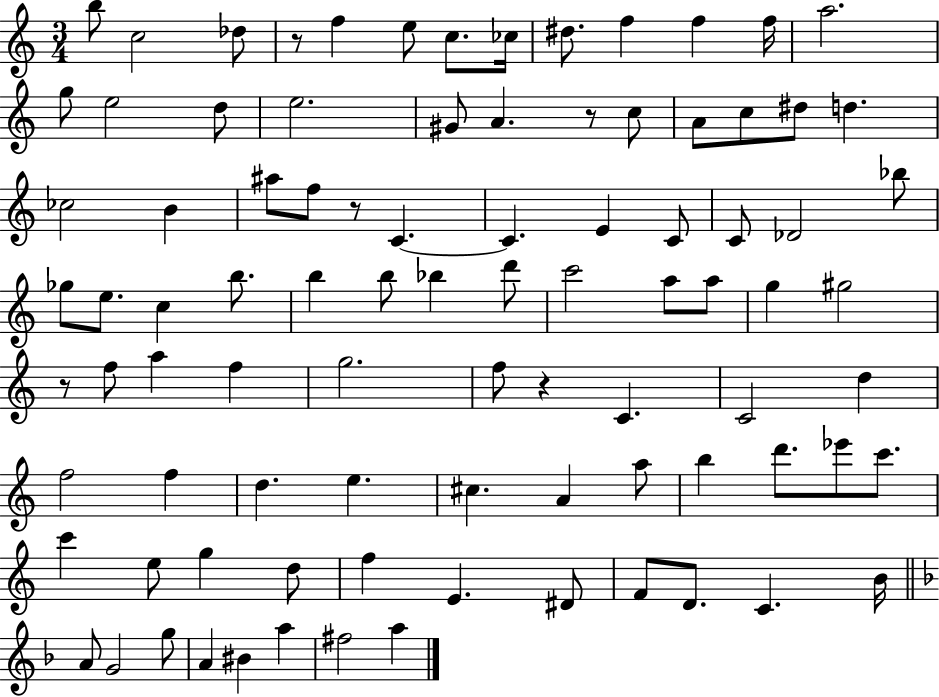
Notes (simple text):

B5/e C5/h Db5/e R/e F5/q E5/e C5/e. Cb5/s D#5/e. F5/q F5/q F5/s A5/h. G5/e E5/h D5/e E5/h. G#4/e A4/q. R/e C5/e A4/e C5/e D#5/e D5/q. Cb5/h B4/q A#5/e F5/e R/e C4/q. C4/q. E4/q C4/e C4/e Db4/h Bb5/e Gb5/e E5/e. C5/q B5/e. B5/q B5/e Bb5/q D6/e C6/h A5/e A5/e G5/q G#5/h R/e F5/e A5/q F5/q G5/h. F5/e R/q C4/q. C4/h D5/q F5/h F5/q D5/q. E5/q. C#5/q. A4/q A5/e B5/q D6/e. Eb6/e C6/e. C6/q E5/e G5/q D5/e F5/q E4/q. D#4/e F4/e D4/e. C4/q. B4/s A4/e G4/h G5/e A4/q B#4/q A5/q F#5/h A5/q